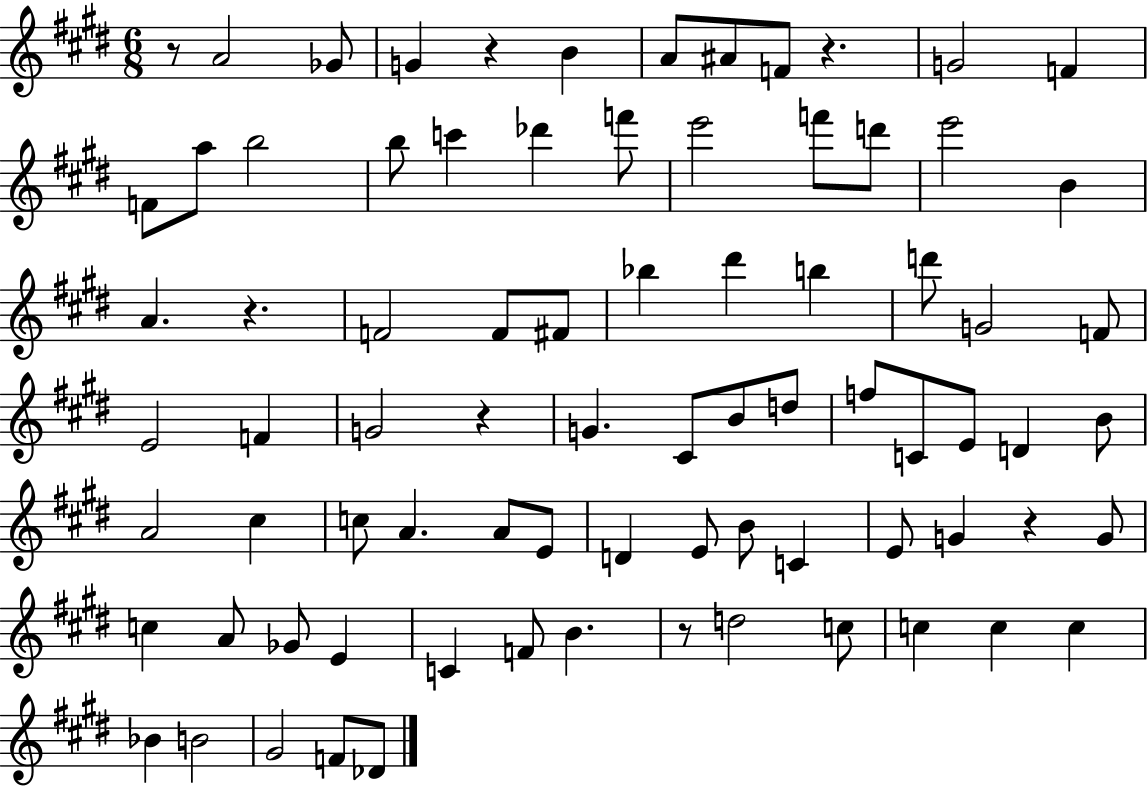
{
  \clef treble
  \numericTimeSignature
  \time 6/8
  \key e \major
  r8 a'2 ges'8 | g'4 r4 b'4 | a'8 ais'8 f'8 r4. | g'2 f'4 | \break f'8 a''8 b''2 | b''8 c'''4 des'''4 f'''8 | e'''2 f'''8 d'''8 | e'''2 b'4 | \break a'4. r4. | f'2 f'8 fis'8 | bes''4 dis'''4 b''4 | d'''8 g'2 f'8 | \break e'2 f'4 | g'2 r4 | g'4. cis'8 b'8 d''8 | f''8 c'8 e'8 d'4 b'8 | \break a'2 cis''4 | c''8 a'4. a'8 e'8 | d'4 e'8 b'8 c'4 | e'8 g'4 r4 g'8 | \break c''4 a'8 ges'8 e'4 | c'4 f'8 b'4. | r8 d''2 c''8 | c''4 c''4 c''4 | \break bes'4 b'2 | gis'2 f'8 des'8 | \bar "|."
}